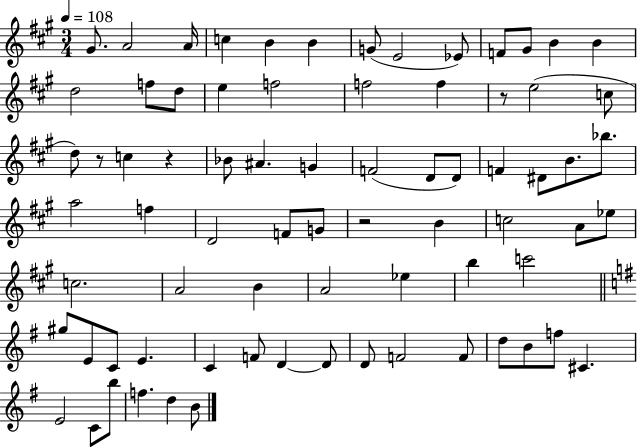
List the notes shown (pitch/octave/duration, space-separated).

G#4/e. A4/h A4/s C5/q B4/q B4/q G4/e E4/h Eb4/e F4/e G#4/e B4/q B4/q D5/h F5/e D5/e E5/q F5/h F5/h F5/q R/e E5/h C5/e D5/e R/e C5/q R/q Bb4/e A#4/q. G4/q F4/h D4/e D4/e F4/q D#4/e B4/e. Bb5/e. A5/h F5/q D4/h F4/e G4/e R/h B4/q C5/h A4/e Eb5/e C5/h. A4/h B4/q A4/h Eb5/q B5/q C6/h G#5/e E4/e C4/e E4/q. C4/q F4/e D4/q D4/e D4/e F4/h F4/e D5/e B4/e F5/e C#4/q. E4/h C4/e B5/e F5/q. D5/q B4/e